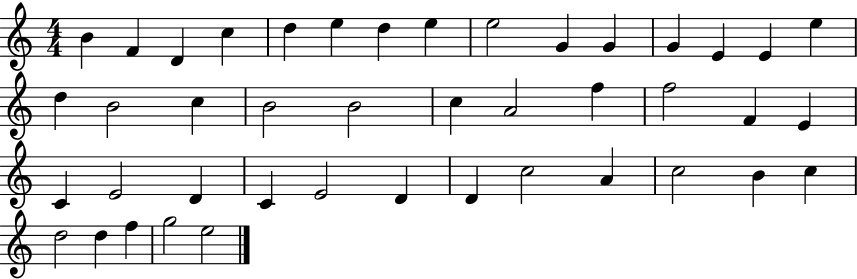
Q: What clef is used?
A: treble